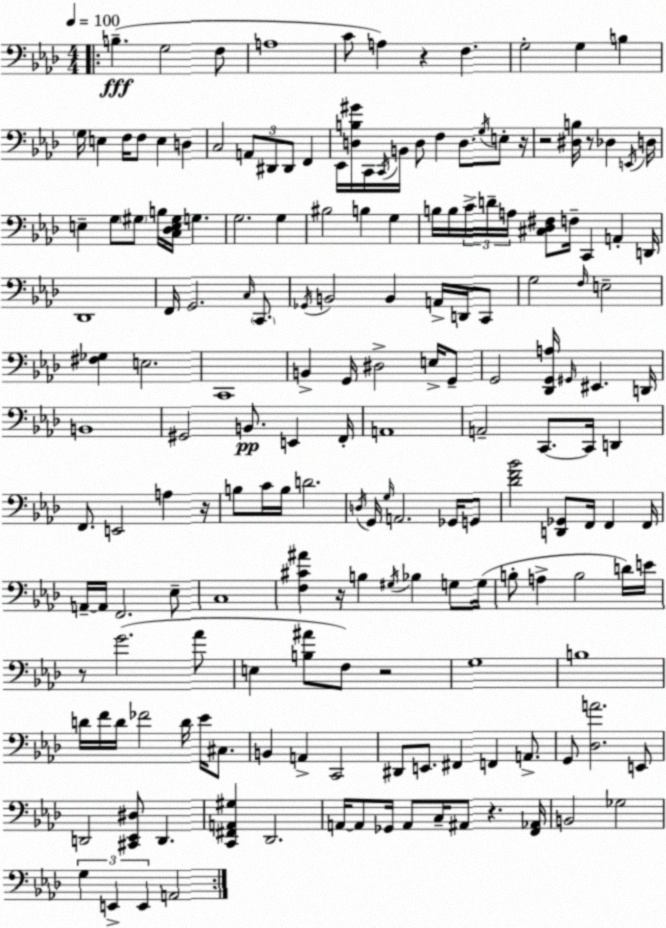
X:1
T:
M:4/4
L:1/8
Q:1/4=100
K:Ab clef=bass
|: (!fff!!tenuto!=B,3 G,4 F, | =A,8 | C =A,2) z2 F,3 | .G,4 G,2 =B,2 |
G,/2 =E,2 F,/2 F, =E,2 =D,2 | C,4 (3=A,, ^D,, ^D,, F,,2 | E,,/2 [=D,=B,^G]/2 C,,/2 {/C,,/2} =B,,/2 =D, F,2 =D,3/2 {/=G,/2} .=E, z/2 | z4 [^D,=B,]/2 z _D,2 {/=E,,/2} =D,/2 |
!tenuto!=E,2 G, ^G, =B,/2 [C,D,=E,^G,]/2 =G,3 | G,6 G,2 | ^B,4 =B,2 G,2 | =B,/2 =B,/2 (3!accent!C/2 !tenuto!=D/2 =A,/2 [^C,_D,^F,] !tenuto!=F,/2 =C,,2 .=A,,2 =D,,/2 |
D,,8 | F,,/2 G,,6 {C,/2} C,,3/2 | {/_G,,/2} =B,,4 =B,,2 !accent!=A,,/2 =D,,/2 C,, | G,4 {F,/2} !tenuto!=E,4 |
[^F,_G,]2 =E,6 | C,,8 | !accent!=B,,2 G,,/2 !accent!^D,4 !accent!=E,/2 !tenuto!G,, | G,,4 [D,,G,,=A,]/2 {^G,,/2} ^E,,3 =D,,/2 |
=B,,8 | ^G,,4 !pp!=B,,3/2 =E,,2 .F,,/2 | =A,,8 | !tenuto!=A,,4 C,,3/2- C,,/2 =D,,2 |
F,,3/2 =E,,4 =A,2 z/2 | =B, C/2 =B,/2 =D6 | {/=D,/2} G,,/2 {G,/2} =A,,6 _G,,/2 =G,, | [DFB]4 [=D,,_G,,] F,,/2 F,,2 F,,/2 |
!tenuto!=A,,/2- =A,,/2 F,,6 !tenuto!E, | C,8 | [F,^C^A]2 z/2 =B,2 {/^G,/2} _B,2 =G, (=G,/2 | .=B, !accent!=A,2 =B,4 =D/2) =E/2 |
z (G6 A | =E,2 [=B,^A] F,) z4 | G,8 | =B,8 |
=D/2 F/2 =D/2 _F4 =D/2 E/2 ^C,3/2 | =B,,2 !accent!=A,,2 C,,4 | ^D,, =E,,3/2 ^F,,2 =F,,2 !accent!=A,,3/2 | G,, [D,=A]6 =E,, |
=D,,4 [^C,,E,,^D,] =D,,3 | [C,,^F,,=A,,^G,]2 D,,6 | =A,,/2- =A,, _G,,/2 =A,, !tenuto!C,/2 ^A,, z3 [F,,_A,,]/2 | =B,,4 _G,4 |
(3G,2 !accent!=E,,2 =E,,2 =A,,4 :|